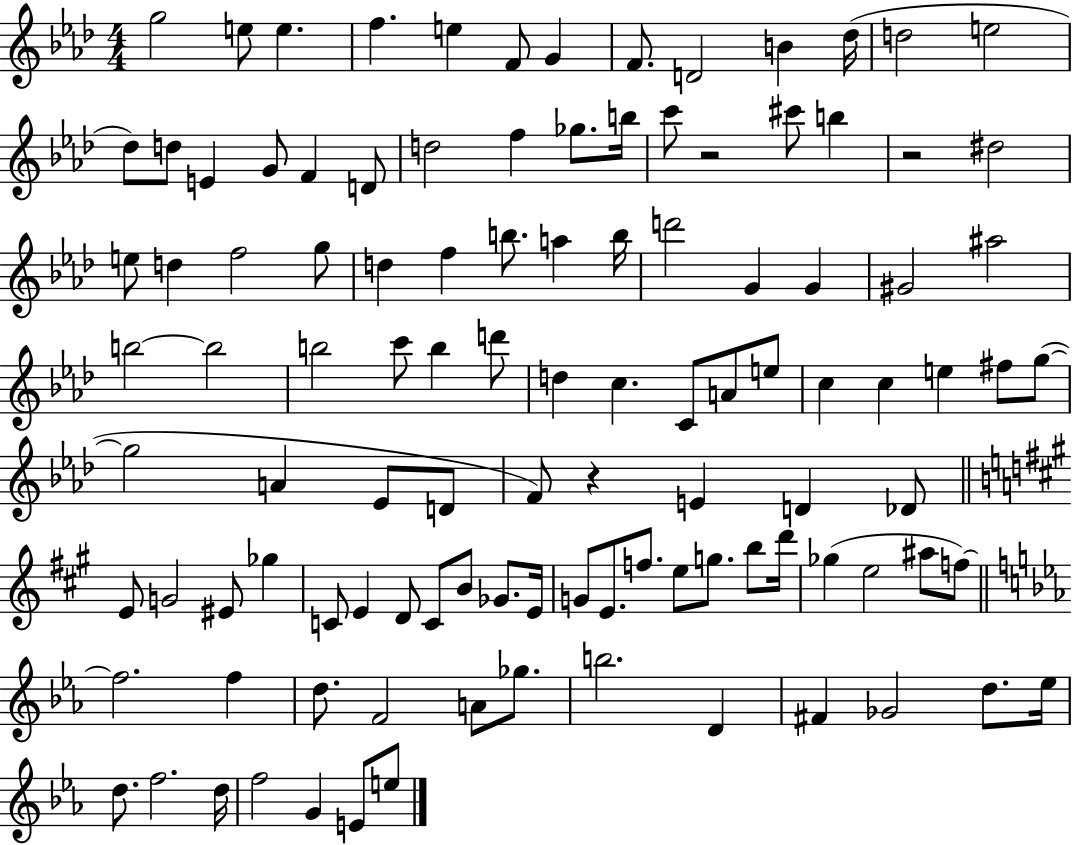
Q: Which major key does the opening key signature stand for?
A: Ab major